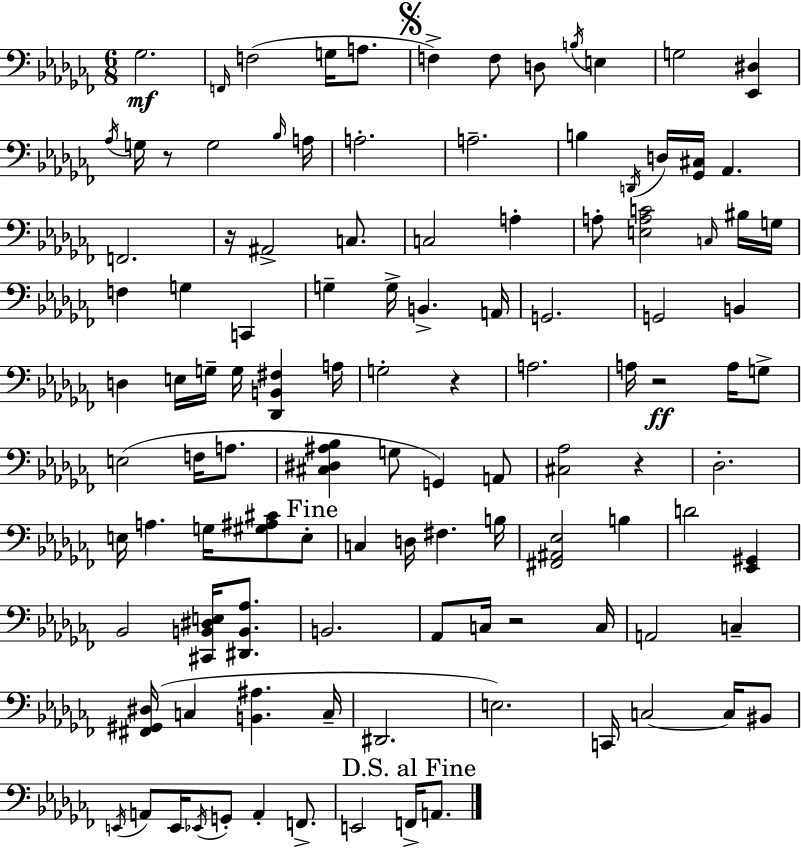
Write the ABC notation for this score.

X:1
T:
M:6/8
L:1/8
K:Abm clef=bass
!mf!G,6 | {=F,,/2} (=F,4 =G,/2 =A,3/2 !segno!| !accent!=F,2) =F, =D, {/=B,/2} =E,2 | =G,4 [E,,^D,]2 |
{/A,/2} =G,/2 z =G,4 {B,/2} =A,/2 | .=A,6 | !tenuto!=A,6 | =B,2 {/=D,,/2} =D,/2 [G,,^C,]/2 A,,3 |
=F,,6 | z/2 !accent!^A,,4 =C,3/2 | =C,4 .=A,2 | .=A, [=E,=A,=C]4 {=C,/2} ^B,/2 =G,/2 |
=F,2 =G,2 =C,,2 | !tenuto!=G,2 !accent!=G,/2 !accent!=B,,3 =A,,/2 | =G,,6 | =G,,4 =B,,2 |
=D,2 =E,/2 !tenuto!=G,/2 =G,/2 [_D,,=B,,^F,]2 =A,/2 | .=G,4 z2 | =A,6 | =A,/2 !ff!z4 =A,/2 !accent!=G, |
(=E,4 =F,/2 =A,3/2 | [^C,^D,^A,B,]2 =G, =G,,2) =A,, | [^C,A,]4 z2 | .D,6 |
=E,/2 =A,3 =G,/2 [^G,^A,^C] .=E, "^Fine"| =C,2 =D,/2 ^F,3 =B,/2 | [^F,,^A,,E,]4 =B,2 | =D4 [E,,^G,,]2 |
B,,4 [^C,,=B,,^D,=E,]/2 [^D,,=B,,A,]3/2 | =B,,6 | A,, =C,/2 z4 =C,/2 | =A,,4 !tenuto!=C,2 |
([^F,,^G,,^D,]/2 =C,2 [=B,,^A,]3 !tenuto!=C,/2 | ^D,,6 | =E,6) | =C,,/2 =C,4- =C,/2 ^B,, |
{/=E,,/2} =A,, =E,,/2 {/_E,,/2} .=G,, .=A,,2 !accent!=F,,3/2 | =E,,4 !accent!=F,,/2 =A,,3/2 "^D.S. al Fine"|]